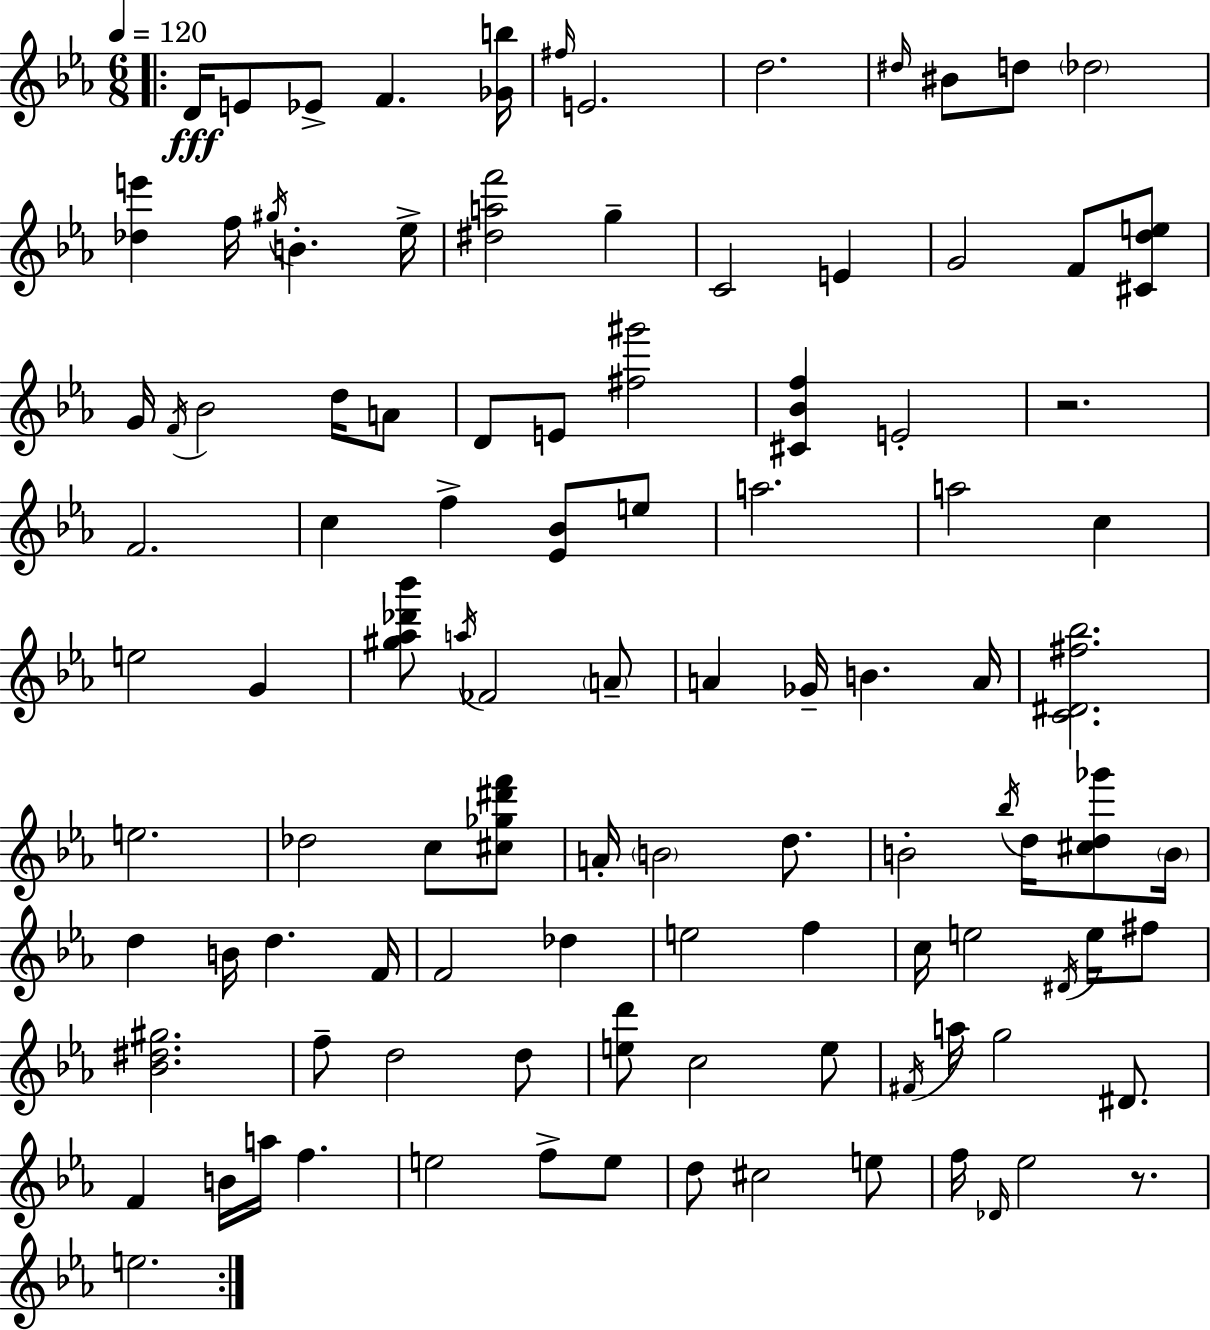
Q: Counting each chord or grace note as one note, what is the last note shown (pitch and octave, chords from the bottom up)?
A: E5